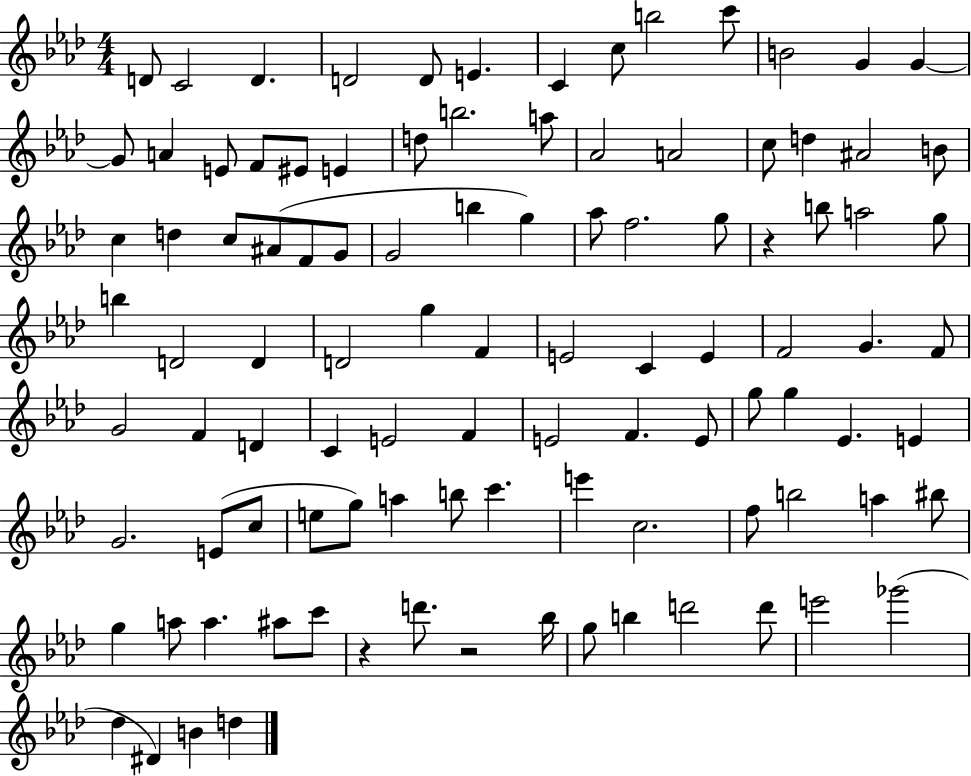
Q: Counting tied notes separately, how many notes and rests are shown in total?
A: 102